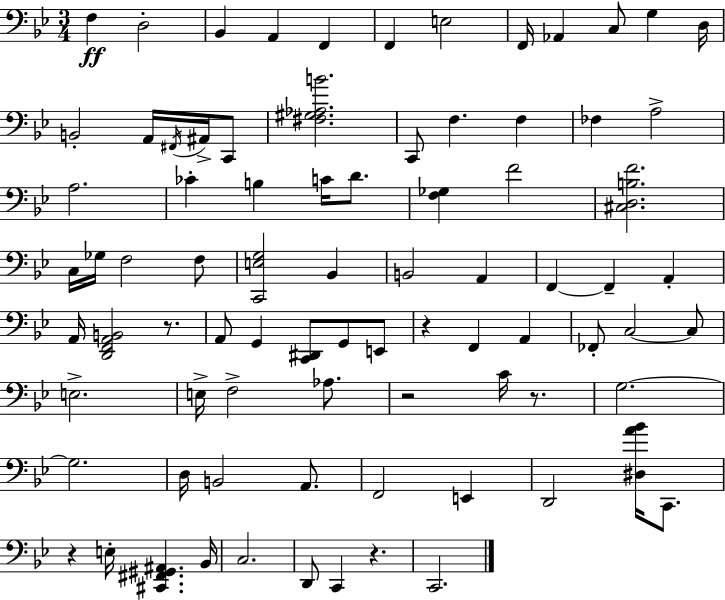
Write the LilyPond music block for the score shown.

{
  \clef bass
  \numericTimeSignature
  \time 3/4
  \key bes \major
  f4\ff d2-. | bes,4 a,4 f,4 | f,4 e2 | f,16 aes,4 c8 g4 d16 | \break b,2-. a,16 \acciaccatura { fis,16 } ais,16-> c,8 | <fis gis aes b'>2. | c,8 f4. f4 | fes4 a2-> | \break a2. | ces'4-. b4 c'16 d'8. | <f ges>4 f'2 | <cis d b f'>2. | \break c16 ges16 f2 f8 | <c, e g>2 bes,4 | b,2 a,4 | f,4~ f,4-- a,4-. | \break a,16 <d, f, a, b,>2 r8. | a,8 g,4 <c, dis,>8 g,8 e,8 | r4 f,4 a,4 | fes,8-. c2~ c8 | \break e2.-> | e16-> f2-> aes8. | r2 c'16 r8. | g2.~ | \break g2. | d16 b,2 a,8. | f,2 e,4 | d,2 <dis a' bes'>16 c,8. | \break r4 e16-. <cis, fis, gis, ais,>4. bes,16 | c2. | d,8 c,4 r4. | c,2. | \break \bar "|."
}